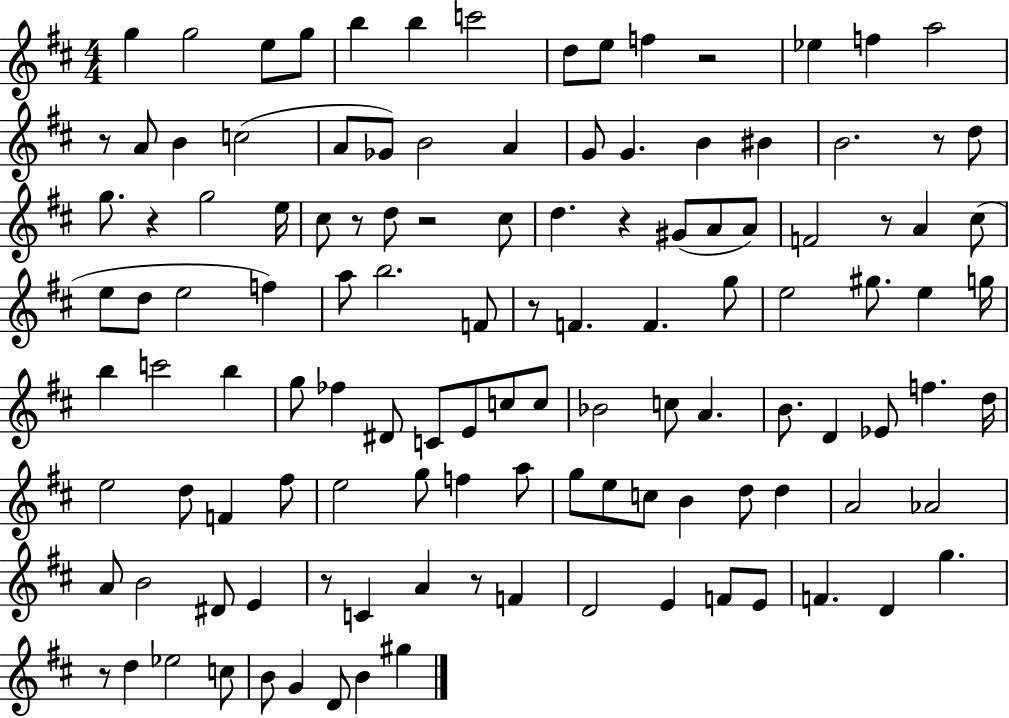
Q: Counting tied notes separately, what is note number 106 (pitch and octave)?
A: G4